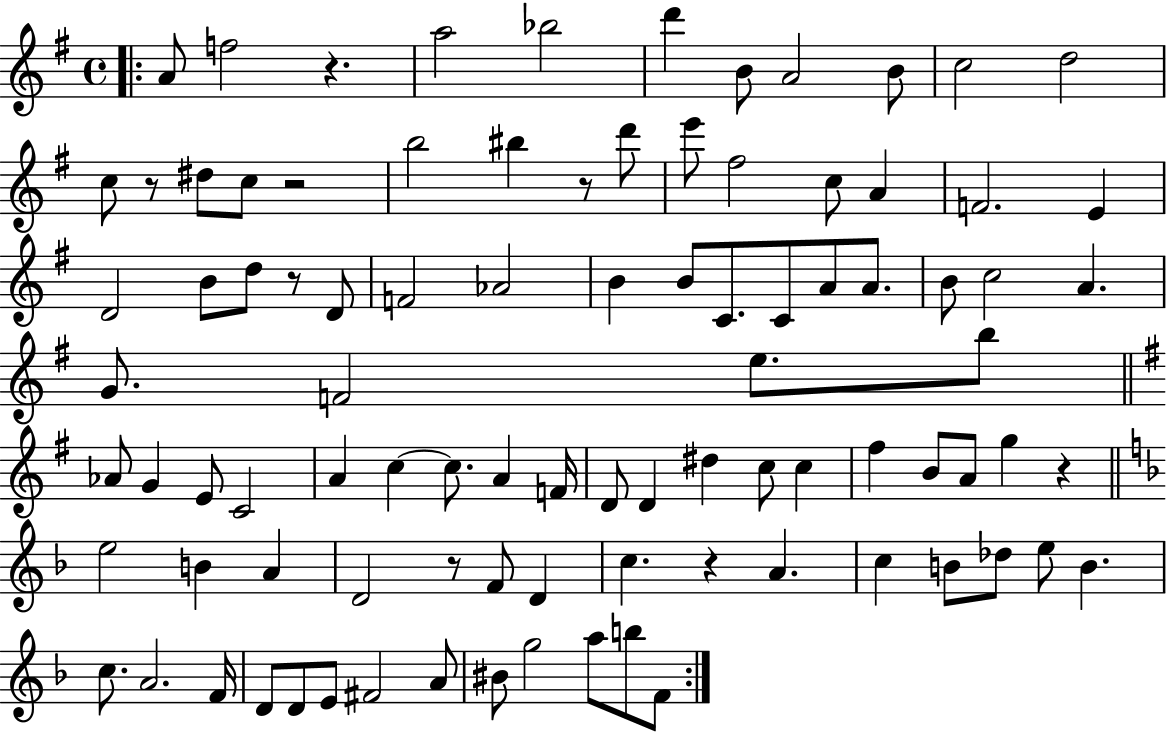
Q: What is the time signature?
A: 4/4